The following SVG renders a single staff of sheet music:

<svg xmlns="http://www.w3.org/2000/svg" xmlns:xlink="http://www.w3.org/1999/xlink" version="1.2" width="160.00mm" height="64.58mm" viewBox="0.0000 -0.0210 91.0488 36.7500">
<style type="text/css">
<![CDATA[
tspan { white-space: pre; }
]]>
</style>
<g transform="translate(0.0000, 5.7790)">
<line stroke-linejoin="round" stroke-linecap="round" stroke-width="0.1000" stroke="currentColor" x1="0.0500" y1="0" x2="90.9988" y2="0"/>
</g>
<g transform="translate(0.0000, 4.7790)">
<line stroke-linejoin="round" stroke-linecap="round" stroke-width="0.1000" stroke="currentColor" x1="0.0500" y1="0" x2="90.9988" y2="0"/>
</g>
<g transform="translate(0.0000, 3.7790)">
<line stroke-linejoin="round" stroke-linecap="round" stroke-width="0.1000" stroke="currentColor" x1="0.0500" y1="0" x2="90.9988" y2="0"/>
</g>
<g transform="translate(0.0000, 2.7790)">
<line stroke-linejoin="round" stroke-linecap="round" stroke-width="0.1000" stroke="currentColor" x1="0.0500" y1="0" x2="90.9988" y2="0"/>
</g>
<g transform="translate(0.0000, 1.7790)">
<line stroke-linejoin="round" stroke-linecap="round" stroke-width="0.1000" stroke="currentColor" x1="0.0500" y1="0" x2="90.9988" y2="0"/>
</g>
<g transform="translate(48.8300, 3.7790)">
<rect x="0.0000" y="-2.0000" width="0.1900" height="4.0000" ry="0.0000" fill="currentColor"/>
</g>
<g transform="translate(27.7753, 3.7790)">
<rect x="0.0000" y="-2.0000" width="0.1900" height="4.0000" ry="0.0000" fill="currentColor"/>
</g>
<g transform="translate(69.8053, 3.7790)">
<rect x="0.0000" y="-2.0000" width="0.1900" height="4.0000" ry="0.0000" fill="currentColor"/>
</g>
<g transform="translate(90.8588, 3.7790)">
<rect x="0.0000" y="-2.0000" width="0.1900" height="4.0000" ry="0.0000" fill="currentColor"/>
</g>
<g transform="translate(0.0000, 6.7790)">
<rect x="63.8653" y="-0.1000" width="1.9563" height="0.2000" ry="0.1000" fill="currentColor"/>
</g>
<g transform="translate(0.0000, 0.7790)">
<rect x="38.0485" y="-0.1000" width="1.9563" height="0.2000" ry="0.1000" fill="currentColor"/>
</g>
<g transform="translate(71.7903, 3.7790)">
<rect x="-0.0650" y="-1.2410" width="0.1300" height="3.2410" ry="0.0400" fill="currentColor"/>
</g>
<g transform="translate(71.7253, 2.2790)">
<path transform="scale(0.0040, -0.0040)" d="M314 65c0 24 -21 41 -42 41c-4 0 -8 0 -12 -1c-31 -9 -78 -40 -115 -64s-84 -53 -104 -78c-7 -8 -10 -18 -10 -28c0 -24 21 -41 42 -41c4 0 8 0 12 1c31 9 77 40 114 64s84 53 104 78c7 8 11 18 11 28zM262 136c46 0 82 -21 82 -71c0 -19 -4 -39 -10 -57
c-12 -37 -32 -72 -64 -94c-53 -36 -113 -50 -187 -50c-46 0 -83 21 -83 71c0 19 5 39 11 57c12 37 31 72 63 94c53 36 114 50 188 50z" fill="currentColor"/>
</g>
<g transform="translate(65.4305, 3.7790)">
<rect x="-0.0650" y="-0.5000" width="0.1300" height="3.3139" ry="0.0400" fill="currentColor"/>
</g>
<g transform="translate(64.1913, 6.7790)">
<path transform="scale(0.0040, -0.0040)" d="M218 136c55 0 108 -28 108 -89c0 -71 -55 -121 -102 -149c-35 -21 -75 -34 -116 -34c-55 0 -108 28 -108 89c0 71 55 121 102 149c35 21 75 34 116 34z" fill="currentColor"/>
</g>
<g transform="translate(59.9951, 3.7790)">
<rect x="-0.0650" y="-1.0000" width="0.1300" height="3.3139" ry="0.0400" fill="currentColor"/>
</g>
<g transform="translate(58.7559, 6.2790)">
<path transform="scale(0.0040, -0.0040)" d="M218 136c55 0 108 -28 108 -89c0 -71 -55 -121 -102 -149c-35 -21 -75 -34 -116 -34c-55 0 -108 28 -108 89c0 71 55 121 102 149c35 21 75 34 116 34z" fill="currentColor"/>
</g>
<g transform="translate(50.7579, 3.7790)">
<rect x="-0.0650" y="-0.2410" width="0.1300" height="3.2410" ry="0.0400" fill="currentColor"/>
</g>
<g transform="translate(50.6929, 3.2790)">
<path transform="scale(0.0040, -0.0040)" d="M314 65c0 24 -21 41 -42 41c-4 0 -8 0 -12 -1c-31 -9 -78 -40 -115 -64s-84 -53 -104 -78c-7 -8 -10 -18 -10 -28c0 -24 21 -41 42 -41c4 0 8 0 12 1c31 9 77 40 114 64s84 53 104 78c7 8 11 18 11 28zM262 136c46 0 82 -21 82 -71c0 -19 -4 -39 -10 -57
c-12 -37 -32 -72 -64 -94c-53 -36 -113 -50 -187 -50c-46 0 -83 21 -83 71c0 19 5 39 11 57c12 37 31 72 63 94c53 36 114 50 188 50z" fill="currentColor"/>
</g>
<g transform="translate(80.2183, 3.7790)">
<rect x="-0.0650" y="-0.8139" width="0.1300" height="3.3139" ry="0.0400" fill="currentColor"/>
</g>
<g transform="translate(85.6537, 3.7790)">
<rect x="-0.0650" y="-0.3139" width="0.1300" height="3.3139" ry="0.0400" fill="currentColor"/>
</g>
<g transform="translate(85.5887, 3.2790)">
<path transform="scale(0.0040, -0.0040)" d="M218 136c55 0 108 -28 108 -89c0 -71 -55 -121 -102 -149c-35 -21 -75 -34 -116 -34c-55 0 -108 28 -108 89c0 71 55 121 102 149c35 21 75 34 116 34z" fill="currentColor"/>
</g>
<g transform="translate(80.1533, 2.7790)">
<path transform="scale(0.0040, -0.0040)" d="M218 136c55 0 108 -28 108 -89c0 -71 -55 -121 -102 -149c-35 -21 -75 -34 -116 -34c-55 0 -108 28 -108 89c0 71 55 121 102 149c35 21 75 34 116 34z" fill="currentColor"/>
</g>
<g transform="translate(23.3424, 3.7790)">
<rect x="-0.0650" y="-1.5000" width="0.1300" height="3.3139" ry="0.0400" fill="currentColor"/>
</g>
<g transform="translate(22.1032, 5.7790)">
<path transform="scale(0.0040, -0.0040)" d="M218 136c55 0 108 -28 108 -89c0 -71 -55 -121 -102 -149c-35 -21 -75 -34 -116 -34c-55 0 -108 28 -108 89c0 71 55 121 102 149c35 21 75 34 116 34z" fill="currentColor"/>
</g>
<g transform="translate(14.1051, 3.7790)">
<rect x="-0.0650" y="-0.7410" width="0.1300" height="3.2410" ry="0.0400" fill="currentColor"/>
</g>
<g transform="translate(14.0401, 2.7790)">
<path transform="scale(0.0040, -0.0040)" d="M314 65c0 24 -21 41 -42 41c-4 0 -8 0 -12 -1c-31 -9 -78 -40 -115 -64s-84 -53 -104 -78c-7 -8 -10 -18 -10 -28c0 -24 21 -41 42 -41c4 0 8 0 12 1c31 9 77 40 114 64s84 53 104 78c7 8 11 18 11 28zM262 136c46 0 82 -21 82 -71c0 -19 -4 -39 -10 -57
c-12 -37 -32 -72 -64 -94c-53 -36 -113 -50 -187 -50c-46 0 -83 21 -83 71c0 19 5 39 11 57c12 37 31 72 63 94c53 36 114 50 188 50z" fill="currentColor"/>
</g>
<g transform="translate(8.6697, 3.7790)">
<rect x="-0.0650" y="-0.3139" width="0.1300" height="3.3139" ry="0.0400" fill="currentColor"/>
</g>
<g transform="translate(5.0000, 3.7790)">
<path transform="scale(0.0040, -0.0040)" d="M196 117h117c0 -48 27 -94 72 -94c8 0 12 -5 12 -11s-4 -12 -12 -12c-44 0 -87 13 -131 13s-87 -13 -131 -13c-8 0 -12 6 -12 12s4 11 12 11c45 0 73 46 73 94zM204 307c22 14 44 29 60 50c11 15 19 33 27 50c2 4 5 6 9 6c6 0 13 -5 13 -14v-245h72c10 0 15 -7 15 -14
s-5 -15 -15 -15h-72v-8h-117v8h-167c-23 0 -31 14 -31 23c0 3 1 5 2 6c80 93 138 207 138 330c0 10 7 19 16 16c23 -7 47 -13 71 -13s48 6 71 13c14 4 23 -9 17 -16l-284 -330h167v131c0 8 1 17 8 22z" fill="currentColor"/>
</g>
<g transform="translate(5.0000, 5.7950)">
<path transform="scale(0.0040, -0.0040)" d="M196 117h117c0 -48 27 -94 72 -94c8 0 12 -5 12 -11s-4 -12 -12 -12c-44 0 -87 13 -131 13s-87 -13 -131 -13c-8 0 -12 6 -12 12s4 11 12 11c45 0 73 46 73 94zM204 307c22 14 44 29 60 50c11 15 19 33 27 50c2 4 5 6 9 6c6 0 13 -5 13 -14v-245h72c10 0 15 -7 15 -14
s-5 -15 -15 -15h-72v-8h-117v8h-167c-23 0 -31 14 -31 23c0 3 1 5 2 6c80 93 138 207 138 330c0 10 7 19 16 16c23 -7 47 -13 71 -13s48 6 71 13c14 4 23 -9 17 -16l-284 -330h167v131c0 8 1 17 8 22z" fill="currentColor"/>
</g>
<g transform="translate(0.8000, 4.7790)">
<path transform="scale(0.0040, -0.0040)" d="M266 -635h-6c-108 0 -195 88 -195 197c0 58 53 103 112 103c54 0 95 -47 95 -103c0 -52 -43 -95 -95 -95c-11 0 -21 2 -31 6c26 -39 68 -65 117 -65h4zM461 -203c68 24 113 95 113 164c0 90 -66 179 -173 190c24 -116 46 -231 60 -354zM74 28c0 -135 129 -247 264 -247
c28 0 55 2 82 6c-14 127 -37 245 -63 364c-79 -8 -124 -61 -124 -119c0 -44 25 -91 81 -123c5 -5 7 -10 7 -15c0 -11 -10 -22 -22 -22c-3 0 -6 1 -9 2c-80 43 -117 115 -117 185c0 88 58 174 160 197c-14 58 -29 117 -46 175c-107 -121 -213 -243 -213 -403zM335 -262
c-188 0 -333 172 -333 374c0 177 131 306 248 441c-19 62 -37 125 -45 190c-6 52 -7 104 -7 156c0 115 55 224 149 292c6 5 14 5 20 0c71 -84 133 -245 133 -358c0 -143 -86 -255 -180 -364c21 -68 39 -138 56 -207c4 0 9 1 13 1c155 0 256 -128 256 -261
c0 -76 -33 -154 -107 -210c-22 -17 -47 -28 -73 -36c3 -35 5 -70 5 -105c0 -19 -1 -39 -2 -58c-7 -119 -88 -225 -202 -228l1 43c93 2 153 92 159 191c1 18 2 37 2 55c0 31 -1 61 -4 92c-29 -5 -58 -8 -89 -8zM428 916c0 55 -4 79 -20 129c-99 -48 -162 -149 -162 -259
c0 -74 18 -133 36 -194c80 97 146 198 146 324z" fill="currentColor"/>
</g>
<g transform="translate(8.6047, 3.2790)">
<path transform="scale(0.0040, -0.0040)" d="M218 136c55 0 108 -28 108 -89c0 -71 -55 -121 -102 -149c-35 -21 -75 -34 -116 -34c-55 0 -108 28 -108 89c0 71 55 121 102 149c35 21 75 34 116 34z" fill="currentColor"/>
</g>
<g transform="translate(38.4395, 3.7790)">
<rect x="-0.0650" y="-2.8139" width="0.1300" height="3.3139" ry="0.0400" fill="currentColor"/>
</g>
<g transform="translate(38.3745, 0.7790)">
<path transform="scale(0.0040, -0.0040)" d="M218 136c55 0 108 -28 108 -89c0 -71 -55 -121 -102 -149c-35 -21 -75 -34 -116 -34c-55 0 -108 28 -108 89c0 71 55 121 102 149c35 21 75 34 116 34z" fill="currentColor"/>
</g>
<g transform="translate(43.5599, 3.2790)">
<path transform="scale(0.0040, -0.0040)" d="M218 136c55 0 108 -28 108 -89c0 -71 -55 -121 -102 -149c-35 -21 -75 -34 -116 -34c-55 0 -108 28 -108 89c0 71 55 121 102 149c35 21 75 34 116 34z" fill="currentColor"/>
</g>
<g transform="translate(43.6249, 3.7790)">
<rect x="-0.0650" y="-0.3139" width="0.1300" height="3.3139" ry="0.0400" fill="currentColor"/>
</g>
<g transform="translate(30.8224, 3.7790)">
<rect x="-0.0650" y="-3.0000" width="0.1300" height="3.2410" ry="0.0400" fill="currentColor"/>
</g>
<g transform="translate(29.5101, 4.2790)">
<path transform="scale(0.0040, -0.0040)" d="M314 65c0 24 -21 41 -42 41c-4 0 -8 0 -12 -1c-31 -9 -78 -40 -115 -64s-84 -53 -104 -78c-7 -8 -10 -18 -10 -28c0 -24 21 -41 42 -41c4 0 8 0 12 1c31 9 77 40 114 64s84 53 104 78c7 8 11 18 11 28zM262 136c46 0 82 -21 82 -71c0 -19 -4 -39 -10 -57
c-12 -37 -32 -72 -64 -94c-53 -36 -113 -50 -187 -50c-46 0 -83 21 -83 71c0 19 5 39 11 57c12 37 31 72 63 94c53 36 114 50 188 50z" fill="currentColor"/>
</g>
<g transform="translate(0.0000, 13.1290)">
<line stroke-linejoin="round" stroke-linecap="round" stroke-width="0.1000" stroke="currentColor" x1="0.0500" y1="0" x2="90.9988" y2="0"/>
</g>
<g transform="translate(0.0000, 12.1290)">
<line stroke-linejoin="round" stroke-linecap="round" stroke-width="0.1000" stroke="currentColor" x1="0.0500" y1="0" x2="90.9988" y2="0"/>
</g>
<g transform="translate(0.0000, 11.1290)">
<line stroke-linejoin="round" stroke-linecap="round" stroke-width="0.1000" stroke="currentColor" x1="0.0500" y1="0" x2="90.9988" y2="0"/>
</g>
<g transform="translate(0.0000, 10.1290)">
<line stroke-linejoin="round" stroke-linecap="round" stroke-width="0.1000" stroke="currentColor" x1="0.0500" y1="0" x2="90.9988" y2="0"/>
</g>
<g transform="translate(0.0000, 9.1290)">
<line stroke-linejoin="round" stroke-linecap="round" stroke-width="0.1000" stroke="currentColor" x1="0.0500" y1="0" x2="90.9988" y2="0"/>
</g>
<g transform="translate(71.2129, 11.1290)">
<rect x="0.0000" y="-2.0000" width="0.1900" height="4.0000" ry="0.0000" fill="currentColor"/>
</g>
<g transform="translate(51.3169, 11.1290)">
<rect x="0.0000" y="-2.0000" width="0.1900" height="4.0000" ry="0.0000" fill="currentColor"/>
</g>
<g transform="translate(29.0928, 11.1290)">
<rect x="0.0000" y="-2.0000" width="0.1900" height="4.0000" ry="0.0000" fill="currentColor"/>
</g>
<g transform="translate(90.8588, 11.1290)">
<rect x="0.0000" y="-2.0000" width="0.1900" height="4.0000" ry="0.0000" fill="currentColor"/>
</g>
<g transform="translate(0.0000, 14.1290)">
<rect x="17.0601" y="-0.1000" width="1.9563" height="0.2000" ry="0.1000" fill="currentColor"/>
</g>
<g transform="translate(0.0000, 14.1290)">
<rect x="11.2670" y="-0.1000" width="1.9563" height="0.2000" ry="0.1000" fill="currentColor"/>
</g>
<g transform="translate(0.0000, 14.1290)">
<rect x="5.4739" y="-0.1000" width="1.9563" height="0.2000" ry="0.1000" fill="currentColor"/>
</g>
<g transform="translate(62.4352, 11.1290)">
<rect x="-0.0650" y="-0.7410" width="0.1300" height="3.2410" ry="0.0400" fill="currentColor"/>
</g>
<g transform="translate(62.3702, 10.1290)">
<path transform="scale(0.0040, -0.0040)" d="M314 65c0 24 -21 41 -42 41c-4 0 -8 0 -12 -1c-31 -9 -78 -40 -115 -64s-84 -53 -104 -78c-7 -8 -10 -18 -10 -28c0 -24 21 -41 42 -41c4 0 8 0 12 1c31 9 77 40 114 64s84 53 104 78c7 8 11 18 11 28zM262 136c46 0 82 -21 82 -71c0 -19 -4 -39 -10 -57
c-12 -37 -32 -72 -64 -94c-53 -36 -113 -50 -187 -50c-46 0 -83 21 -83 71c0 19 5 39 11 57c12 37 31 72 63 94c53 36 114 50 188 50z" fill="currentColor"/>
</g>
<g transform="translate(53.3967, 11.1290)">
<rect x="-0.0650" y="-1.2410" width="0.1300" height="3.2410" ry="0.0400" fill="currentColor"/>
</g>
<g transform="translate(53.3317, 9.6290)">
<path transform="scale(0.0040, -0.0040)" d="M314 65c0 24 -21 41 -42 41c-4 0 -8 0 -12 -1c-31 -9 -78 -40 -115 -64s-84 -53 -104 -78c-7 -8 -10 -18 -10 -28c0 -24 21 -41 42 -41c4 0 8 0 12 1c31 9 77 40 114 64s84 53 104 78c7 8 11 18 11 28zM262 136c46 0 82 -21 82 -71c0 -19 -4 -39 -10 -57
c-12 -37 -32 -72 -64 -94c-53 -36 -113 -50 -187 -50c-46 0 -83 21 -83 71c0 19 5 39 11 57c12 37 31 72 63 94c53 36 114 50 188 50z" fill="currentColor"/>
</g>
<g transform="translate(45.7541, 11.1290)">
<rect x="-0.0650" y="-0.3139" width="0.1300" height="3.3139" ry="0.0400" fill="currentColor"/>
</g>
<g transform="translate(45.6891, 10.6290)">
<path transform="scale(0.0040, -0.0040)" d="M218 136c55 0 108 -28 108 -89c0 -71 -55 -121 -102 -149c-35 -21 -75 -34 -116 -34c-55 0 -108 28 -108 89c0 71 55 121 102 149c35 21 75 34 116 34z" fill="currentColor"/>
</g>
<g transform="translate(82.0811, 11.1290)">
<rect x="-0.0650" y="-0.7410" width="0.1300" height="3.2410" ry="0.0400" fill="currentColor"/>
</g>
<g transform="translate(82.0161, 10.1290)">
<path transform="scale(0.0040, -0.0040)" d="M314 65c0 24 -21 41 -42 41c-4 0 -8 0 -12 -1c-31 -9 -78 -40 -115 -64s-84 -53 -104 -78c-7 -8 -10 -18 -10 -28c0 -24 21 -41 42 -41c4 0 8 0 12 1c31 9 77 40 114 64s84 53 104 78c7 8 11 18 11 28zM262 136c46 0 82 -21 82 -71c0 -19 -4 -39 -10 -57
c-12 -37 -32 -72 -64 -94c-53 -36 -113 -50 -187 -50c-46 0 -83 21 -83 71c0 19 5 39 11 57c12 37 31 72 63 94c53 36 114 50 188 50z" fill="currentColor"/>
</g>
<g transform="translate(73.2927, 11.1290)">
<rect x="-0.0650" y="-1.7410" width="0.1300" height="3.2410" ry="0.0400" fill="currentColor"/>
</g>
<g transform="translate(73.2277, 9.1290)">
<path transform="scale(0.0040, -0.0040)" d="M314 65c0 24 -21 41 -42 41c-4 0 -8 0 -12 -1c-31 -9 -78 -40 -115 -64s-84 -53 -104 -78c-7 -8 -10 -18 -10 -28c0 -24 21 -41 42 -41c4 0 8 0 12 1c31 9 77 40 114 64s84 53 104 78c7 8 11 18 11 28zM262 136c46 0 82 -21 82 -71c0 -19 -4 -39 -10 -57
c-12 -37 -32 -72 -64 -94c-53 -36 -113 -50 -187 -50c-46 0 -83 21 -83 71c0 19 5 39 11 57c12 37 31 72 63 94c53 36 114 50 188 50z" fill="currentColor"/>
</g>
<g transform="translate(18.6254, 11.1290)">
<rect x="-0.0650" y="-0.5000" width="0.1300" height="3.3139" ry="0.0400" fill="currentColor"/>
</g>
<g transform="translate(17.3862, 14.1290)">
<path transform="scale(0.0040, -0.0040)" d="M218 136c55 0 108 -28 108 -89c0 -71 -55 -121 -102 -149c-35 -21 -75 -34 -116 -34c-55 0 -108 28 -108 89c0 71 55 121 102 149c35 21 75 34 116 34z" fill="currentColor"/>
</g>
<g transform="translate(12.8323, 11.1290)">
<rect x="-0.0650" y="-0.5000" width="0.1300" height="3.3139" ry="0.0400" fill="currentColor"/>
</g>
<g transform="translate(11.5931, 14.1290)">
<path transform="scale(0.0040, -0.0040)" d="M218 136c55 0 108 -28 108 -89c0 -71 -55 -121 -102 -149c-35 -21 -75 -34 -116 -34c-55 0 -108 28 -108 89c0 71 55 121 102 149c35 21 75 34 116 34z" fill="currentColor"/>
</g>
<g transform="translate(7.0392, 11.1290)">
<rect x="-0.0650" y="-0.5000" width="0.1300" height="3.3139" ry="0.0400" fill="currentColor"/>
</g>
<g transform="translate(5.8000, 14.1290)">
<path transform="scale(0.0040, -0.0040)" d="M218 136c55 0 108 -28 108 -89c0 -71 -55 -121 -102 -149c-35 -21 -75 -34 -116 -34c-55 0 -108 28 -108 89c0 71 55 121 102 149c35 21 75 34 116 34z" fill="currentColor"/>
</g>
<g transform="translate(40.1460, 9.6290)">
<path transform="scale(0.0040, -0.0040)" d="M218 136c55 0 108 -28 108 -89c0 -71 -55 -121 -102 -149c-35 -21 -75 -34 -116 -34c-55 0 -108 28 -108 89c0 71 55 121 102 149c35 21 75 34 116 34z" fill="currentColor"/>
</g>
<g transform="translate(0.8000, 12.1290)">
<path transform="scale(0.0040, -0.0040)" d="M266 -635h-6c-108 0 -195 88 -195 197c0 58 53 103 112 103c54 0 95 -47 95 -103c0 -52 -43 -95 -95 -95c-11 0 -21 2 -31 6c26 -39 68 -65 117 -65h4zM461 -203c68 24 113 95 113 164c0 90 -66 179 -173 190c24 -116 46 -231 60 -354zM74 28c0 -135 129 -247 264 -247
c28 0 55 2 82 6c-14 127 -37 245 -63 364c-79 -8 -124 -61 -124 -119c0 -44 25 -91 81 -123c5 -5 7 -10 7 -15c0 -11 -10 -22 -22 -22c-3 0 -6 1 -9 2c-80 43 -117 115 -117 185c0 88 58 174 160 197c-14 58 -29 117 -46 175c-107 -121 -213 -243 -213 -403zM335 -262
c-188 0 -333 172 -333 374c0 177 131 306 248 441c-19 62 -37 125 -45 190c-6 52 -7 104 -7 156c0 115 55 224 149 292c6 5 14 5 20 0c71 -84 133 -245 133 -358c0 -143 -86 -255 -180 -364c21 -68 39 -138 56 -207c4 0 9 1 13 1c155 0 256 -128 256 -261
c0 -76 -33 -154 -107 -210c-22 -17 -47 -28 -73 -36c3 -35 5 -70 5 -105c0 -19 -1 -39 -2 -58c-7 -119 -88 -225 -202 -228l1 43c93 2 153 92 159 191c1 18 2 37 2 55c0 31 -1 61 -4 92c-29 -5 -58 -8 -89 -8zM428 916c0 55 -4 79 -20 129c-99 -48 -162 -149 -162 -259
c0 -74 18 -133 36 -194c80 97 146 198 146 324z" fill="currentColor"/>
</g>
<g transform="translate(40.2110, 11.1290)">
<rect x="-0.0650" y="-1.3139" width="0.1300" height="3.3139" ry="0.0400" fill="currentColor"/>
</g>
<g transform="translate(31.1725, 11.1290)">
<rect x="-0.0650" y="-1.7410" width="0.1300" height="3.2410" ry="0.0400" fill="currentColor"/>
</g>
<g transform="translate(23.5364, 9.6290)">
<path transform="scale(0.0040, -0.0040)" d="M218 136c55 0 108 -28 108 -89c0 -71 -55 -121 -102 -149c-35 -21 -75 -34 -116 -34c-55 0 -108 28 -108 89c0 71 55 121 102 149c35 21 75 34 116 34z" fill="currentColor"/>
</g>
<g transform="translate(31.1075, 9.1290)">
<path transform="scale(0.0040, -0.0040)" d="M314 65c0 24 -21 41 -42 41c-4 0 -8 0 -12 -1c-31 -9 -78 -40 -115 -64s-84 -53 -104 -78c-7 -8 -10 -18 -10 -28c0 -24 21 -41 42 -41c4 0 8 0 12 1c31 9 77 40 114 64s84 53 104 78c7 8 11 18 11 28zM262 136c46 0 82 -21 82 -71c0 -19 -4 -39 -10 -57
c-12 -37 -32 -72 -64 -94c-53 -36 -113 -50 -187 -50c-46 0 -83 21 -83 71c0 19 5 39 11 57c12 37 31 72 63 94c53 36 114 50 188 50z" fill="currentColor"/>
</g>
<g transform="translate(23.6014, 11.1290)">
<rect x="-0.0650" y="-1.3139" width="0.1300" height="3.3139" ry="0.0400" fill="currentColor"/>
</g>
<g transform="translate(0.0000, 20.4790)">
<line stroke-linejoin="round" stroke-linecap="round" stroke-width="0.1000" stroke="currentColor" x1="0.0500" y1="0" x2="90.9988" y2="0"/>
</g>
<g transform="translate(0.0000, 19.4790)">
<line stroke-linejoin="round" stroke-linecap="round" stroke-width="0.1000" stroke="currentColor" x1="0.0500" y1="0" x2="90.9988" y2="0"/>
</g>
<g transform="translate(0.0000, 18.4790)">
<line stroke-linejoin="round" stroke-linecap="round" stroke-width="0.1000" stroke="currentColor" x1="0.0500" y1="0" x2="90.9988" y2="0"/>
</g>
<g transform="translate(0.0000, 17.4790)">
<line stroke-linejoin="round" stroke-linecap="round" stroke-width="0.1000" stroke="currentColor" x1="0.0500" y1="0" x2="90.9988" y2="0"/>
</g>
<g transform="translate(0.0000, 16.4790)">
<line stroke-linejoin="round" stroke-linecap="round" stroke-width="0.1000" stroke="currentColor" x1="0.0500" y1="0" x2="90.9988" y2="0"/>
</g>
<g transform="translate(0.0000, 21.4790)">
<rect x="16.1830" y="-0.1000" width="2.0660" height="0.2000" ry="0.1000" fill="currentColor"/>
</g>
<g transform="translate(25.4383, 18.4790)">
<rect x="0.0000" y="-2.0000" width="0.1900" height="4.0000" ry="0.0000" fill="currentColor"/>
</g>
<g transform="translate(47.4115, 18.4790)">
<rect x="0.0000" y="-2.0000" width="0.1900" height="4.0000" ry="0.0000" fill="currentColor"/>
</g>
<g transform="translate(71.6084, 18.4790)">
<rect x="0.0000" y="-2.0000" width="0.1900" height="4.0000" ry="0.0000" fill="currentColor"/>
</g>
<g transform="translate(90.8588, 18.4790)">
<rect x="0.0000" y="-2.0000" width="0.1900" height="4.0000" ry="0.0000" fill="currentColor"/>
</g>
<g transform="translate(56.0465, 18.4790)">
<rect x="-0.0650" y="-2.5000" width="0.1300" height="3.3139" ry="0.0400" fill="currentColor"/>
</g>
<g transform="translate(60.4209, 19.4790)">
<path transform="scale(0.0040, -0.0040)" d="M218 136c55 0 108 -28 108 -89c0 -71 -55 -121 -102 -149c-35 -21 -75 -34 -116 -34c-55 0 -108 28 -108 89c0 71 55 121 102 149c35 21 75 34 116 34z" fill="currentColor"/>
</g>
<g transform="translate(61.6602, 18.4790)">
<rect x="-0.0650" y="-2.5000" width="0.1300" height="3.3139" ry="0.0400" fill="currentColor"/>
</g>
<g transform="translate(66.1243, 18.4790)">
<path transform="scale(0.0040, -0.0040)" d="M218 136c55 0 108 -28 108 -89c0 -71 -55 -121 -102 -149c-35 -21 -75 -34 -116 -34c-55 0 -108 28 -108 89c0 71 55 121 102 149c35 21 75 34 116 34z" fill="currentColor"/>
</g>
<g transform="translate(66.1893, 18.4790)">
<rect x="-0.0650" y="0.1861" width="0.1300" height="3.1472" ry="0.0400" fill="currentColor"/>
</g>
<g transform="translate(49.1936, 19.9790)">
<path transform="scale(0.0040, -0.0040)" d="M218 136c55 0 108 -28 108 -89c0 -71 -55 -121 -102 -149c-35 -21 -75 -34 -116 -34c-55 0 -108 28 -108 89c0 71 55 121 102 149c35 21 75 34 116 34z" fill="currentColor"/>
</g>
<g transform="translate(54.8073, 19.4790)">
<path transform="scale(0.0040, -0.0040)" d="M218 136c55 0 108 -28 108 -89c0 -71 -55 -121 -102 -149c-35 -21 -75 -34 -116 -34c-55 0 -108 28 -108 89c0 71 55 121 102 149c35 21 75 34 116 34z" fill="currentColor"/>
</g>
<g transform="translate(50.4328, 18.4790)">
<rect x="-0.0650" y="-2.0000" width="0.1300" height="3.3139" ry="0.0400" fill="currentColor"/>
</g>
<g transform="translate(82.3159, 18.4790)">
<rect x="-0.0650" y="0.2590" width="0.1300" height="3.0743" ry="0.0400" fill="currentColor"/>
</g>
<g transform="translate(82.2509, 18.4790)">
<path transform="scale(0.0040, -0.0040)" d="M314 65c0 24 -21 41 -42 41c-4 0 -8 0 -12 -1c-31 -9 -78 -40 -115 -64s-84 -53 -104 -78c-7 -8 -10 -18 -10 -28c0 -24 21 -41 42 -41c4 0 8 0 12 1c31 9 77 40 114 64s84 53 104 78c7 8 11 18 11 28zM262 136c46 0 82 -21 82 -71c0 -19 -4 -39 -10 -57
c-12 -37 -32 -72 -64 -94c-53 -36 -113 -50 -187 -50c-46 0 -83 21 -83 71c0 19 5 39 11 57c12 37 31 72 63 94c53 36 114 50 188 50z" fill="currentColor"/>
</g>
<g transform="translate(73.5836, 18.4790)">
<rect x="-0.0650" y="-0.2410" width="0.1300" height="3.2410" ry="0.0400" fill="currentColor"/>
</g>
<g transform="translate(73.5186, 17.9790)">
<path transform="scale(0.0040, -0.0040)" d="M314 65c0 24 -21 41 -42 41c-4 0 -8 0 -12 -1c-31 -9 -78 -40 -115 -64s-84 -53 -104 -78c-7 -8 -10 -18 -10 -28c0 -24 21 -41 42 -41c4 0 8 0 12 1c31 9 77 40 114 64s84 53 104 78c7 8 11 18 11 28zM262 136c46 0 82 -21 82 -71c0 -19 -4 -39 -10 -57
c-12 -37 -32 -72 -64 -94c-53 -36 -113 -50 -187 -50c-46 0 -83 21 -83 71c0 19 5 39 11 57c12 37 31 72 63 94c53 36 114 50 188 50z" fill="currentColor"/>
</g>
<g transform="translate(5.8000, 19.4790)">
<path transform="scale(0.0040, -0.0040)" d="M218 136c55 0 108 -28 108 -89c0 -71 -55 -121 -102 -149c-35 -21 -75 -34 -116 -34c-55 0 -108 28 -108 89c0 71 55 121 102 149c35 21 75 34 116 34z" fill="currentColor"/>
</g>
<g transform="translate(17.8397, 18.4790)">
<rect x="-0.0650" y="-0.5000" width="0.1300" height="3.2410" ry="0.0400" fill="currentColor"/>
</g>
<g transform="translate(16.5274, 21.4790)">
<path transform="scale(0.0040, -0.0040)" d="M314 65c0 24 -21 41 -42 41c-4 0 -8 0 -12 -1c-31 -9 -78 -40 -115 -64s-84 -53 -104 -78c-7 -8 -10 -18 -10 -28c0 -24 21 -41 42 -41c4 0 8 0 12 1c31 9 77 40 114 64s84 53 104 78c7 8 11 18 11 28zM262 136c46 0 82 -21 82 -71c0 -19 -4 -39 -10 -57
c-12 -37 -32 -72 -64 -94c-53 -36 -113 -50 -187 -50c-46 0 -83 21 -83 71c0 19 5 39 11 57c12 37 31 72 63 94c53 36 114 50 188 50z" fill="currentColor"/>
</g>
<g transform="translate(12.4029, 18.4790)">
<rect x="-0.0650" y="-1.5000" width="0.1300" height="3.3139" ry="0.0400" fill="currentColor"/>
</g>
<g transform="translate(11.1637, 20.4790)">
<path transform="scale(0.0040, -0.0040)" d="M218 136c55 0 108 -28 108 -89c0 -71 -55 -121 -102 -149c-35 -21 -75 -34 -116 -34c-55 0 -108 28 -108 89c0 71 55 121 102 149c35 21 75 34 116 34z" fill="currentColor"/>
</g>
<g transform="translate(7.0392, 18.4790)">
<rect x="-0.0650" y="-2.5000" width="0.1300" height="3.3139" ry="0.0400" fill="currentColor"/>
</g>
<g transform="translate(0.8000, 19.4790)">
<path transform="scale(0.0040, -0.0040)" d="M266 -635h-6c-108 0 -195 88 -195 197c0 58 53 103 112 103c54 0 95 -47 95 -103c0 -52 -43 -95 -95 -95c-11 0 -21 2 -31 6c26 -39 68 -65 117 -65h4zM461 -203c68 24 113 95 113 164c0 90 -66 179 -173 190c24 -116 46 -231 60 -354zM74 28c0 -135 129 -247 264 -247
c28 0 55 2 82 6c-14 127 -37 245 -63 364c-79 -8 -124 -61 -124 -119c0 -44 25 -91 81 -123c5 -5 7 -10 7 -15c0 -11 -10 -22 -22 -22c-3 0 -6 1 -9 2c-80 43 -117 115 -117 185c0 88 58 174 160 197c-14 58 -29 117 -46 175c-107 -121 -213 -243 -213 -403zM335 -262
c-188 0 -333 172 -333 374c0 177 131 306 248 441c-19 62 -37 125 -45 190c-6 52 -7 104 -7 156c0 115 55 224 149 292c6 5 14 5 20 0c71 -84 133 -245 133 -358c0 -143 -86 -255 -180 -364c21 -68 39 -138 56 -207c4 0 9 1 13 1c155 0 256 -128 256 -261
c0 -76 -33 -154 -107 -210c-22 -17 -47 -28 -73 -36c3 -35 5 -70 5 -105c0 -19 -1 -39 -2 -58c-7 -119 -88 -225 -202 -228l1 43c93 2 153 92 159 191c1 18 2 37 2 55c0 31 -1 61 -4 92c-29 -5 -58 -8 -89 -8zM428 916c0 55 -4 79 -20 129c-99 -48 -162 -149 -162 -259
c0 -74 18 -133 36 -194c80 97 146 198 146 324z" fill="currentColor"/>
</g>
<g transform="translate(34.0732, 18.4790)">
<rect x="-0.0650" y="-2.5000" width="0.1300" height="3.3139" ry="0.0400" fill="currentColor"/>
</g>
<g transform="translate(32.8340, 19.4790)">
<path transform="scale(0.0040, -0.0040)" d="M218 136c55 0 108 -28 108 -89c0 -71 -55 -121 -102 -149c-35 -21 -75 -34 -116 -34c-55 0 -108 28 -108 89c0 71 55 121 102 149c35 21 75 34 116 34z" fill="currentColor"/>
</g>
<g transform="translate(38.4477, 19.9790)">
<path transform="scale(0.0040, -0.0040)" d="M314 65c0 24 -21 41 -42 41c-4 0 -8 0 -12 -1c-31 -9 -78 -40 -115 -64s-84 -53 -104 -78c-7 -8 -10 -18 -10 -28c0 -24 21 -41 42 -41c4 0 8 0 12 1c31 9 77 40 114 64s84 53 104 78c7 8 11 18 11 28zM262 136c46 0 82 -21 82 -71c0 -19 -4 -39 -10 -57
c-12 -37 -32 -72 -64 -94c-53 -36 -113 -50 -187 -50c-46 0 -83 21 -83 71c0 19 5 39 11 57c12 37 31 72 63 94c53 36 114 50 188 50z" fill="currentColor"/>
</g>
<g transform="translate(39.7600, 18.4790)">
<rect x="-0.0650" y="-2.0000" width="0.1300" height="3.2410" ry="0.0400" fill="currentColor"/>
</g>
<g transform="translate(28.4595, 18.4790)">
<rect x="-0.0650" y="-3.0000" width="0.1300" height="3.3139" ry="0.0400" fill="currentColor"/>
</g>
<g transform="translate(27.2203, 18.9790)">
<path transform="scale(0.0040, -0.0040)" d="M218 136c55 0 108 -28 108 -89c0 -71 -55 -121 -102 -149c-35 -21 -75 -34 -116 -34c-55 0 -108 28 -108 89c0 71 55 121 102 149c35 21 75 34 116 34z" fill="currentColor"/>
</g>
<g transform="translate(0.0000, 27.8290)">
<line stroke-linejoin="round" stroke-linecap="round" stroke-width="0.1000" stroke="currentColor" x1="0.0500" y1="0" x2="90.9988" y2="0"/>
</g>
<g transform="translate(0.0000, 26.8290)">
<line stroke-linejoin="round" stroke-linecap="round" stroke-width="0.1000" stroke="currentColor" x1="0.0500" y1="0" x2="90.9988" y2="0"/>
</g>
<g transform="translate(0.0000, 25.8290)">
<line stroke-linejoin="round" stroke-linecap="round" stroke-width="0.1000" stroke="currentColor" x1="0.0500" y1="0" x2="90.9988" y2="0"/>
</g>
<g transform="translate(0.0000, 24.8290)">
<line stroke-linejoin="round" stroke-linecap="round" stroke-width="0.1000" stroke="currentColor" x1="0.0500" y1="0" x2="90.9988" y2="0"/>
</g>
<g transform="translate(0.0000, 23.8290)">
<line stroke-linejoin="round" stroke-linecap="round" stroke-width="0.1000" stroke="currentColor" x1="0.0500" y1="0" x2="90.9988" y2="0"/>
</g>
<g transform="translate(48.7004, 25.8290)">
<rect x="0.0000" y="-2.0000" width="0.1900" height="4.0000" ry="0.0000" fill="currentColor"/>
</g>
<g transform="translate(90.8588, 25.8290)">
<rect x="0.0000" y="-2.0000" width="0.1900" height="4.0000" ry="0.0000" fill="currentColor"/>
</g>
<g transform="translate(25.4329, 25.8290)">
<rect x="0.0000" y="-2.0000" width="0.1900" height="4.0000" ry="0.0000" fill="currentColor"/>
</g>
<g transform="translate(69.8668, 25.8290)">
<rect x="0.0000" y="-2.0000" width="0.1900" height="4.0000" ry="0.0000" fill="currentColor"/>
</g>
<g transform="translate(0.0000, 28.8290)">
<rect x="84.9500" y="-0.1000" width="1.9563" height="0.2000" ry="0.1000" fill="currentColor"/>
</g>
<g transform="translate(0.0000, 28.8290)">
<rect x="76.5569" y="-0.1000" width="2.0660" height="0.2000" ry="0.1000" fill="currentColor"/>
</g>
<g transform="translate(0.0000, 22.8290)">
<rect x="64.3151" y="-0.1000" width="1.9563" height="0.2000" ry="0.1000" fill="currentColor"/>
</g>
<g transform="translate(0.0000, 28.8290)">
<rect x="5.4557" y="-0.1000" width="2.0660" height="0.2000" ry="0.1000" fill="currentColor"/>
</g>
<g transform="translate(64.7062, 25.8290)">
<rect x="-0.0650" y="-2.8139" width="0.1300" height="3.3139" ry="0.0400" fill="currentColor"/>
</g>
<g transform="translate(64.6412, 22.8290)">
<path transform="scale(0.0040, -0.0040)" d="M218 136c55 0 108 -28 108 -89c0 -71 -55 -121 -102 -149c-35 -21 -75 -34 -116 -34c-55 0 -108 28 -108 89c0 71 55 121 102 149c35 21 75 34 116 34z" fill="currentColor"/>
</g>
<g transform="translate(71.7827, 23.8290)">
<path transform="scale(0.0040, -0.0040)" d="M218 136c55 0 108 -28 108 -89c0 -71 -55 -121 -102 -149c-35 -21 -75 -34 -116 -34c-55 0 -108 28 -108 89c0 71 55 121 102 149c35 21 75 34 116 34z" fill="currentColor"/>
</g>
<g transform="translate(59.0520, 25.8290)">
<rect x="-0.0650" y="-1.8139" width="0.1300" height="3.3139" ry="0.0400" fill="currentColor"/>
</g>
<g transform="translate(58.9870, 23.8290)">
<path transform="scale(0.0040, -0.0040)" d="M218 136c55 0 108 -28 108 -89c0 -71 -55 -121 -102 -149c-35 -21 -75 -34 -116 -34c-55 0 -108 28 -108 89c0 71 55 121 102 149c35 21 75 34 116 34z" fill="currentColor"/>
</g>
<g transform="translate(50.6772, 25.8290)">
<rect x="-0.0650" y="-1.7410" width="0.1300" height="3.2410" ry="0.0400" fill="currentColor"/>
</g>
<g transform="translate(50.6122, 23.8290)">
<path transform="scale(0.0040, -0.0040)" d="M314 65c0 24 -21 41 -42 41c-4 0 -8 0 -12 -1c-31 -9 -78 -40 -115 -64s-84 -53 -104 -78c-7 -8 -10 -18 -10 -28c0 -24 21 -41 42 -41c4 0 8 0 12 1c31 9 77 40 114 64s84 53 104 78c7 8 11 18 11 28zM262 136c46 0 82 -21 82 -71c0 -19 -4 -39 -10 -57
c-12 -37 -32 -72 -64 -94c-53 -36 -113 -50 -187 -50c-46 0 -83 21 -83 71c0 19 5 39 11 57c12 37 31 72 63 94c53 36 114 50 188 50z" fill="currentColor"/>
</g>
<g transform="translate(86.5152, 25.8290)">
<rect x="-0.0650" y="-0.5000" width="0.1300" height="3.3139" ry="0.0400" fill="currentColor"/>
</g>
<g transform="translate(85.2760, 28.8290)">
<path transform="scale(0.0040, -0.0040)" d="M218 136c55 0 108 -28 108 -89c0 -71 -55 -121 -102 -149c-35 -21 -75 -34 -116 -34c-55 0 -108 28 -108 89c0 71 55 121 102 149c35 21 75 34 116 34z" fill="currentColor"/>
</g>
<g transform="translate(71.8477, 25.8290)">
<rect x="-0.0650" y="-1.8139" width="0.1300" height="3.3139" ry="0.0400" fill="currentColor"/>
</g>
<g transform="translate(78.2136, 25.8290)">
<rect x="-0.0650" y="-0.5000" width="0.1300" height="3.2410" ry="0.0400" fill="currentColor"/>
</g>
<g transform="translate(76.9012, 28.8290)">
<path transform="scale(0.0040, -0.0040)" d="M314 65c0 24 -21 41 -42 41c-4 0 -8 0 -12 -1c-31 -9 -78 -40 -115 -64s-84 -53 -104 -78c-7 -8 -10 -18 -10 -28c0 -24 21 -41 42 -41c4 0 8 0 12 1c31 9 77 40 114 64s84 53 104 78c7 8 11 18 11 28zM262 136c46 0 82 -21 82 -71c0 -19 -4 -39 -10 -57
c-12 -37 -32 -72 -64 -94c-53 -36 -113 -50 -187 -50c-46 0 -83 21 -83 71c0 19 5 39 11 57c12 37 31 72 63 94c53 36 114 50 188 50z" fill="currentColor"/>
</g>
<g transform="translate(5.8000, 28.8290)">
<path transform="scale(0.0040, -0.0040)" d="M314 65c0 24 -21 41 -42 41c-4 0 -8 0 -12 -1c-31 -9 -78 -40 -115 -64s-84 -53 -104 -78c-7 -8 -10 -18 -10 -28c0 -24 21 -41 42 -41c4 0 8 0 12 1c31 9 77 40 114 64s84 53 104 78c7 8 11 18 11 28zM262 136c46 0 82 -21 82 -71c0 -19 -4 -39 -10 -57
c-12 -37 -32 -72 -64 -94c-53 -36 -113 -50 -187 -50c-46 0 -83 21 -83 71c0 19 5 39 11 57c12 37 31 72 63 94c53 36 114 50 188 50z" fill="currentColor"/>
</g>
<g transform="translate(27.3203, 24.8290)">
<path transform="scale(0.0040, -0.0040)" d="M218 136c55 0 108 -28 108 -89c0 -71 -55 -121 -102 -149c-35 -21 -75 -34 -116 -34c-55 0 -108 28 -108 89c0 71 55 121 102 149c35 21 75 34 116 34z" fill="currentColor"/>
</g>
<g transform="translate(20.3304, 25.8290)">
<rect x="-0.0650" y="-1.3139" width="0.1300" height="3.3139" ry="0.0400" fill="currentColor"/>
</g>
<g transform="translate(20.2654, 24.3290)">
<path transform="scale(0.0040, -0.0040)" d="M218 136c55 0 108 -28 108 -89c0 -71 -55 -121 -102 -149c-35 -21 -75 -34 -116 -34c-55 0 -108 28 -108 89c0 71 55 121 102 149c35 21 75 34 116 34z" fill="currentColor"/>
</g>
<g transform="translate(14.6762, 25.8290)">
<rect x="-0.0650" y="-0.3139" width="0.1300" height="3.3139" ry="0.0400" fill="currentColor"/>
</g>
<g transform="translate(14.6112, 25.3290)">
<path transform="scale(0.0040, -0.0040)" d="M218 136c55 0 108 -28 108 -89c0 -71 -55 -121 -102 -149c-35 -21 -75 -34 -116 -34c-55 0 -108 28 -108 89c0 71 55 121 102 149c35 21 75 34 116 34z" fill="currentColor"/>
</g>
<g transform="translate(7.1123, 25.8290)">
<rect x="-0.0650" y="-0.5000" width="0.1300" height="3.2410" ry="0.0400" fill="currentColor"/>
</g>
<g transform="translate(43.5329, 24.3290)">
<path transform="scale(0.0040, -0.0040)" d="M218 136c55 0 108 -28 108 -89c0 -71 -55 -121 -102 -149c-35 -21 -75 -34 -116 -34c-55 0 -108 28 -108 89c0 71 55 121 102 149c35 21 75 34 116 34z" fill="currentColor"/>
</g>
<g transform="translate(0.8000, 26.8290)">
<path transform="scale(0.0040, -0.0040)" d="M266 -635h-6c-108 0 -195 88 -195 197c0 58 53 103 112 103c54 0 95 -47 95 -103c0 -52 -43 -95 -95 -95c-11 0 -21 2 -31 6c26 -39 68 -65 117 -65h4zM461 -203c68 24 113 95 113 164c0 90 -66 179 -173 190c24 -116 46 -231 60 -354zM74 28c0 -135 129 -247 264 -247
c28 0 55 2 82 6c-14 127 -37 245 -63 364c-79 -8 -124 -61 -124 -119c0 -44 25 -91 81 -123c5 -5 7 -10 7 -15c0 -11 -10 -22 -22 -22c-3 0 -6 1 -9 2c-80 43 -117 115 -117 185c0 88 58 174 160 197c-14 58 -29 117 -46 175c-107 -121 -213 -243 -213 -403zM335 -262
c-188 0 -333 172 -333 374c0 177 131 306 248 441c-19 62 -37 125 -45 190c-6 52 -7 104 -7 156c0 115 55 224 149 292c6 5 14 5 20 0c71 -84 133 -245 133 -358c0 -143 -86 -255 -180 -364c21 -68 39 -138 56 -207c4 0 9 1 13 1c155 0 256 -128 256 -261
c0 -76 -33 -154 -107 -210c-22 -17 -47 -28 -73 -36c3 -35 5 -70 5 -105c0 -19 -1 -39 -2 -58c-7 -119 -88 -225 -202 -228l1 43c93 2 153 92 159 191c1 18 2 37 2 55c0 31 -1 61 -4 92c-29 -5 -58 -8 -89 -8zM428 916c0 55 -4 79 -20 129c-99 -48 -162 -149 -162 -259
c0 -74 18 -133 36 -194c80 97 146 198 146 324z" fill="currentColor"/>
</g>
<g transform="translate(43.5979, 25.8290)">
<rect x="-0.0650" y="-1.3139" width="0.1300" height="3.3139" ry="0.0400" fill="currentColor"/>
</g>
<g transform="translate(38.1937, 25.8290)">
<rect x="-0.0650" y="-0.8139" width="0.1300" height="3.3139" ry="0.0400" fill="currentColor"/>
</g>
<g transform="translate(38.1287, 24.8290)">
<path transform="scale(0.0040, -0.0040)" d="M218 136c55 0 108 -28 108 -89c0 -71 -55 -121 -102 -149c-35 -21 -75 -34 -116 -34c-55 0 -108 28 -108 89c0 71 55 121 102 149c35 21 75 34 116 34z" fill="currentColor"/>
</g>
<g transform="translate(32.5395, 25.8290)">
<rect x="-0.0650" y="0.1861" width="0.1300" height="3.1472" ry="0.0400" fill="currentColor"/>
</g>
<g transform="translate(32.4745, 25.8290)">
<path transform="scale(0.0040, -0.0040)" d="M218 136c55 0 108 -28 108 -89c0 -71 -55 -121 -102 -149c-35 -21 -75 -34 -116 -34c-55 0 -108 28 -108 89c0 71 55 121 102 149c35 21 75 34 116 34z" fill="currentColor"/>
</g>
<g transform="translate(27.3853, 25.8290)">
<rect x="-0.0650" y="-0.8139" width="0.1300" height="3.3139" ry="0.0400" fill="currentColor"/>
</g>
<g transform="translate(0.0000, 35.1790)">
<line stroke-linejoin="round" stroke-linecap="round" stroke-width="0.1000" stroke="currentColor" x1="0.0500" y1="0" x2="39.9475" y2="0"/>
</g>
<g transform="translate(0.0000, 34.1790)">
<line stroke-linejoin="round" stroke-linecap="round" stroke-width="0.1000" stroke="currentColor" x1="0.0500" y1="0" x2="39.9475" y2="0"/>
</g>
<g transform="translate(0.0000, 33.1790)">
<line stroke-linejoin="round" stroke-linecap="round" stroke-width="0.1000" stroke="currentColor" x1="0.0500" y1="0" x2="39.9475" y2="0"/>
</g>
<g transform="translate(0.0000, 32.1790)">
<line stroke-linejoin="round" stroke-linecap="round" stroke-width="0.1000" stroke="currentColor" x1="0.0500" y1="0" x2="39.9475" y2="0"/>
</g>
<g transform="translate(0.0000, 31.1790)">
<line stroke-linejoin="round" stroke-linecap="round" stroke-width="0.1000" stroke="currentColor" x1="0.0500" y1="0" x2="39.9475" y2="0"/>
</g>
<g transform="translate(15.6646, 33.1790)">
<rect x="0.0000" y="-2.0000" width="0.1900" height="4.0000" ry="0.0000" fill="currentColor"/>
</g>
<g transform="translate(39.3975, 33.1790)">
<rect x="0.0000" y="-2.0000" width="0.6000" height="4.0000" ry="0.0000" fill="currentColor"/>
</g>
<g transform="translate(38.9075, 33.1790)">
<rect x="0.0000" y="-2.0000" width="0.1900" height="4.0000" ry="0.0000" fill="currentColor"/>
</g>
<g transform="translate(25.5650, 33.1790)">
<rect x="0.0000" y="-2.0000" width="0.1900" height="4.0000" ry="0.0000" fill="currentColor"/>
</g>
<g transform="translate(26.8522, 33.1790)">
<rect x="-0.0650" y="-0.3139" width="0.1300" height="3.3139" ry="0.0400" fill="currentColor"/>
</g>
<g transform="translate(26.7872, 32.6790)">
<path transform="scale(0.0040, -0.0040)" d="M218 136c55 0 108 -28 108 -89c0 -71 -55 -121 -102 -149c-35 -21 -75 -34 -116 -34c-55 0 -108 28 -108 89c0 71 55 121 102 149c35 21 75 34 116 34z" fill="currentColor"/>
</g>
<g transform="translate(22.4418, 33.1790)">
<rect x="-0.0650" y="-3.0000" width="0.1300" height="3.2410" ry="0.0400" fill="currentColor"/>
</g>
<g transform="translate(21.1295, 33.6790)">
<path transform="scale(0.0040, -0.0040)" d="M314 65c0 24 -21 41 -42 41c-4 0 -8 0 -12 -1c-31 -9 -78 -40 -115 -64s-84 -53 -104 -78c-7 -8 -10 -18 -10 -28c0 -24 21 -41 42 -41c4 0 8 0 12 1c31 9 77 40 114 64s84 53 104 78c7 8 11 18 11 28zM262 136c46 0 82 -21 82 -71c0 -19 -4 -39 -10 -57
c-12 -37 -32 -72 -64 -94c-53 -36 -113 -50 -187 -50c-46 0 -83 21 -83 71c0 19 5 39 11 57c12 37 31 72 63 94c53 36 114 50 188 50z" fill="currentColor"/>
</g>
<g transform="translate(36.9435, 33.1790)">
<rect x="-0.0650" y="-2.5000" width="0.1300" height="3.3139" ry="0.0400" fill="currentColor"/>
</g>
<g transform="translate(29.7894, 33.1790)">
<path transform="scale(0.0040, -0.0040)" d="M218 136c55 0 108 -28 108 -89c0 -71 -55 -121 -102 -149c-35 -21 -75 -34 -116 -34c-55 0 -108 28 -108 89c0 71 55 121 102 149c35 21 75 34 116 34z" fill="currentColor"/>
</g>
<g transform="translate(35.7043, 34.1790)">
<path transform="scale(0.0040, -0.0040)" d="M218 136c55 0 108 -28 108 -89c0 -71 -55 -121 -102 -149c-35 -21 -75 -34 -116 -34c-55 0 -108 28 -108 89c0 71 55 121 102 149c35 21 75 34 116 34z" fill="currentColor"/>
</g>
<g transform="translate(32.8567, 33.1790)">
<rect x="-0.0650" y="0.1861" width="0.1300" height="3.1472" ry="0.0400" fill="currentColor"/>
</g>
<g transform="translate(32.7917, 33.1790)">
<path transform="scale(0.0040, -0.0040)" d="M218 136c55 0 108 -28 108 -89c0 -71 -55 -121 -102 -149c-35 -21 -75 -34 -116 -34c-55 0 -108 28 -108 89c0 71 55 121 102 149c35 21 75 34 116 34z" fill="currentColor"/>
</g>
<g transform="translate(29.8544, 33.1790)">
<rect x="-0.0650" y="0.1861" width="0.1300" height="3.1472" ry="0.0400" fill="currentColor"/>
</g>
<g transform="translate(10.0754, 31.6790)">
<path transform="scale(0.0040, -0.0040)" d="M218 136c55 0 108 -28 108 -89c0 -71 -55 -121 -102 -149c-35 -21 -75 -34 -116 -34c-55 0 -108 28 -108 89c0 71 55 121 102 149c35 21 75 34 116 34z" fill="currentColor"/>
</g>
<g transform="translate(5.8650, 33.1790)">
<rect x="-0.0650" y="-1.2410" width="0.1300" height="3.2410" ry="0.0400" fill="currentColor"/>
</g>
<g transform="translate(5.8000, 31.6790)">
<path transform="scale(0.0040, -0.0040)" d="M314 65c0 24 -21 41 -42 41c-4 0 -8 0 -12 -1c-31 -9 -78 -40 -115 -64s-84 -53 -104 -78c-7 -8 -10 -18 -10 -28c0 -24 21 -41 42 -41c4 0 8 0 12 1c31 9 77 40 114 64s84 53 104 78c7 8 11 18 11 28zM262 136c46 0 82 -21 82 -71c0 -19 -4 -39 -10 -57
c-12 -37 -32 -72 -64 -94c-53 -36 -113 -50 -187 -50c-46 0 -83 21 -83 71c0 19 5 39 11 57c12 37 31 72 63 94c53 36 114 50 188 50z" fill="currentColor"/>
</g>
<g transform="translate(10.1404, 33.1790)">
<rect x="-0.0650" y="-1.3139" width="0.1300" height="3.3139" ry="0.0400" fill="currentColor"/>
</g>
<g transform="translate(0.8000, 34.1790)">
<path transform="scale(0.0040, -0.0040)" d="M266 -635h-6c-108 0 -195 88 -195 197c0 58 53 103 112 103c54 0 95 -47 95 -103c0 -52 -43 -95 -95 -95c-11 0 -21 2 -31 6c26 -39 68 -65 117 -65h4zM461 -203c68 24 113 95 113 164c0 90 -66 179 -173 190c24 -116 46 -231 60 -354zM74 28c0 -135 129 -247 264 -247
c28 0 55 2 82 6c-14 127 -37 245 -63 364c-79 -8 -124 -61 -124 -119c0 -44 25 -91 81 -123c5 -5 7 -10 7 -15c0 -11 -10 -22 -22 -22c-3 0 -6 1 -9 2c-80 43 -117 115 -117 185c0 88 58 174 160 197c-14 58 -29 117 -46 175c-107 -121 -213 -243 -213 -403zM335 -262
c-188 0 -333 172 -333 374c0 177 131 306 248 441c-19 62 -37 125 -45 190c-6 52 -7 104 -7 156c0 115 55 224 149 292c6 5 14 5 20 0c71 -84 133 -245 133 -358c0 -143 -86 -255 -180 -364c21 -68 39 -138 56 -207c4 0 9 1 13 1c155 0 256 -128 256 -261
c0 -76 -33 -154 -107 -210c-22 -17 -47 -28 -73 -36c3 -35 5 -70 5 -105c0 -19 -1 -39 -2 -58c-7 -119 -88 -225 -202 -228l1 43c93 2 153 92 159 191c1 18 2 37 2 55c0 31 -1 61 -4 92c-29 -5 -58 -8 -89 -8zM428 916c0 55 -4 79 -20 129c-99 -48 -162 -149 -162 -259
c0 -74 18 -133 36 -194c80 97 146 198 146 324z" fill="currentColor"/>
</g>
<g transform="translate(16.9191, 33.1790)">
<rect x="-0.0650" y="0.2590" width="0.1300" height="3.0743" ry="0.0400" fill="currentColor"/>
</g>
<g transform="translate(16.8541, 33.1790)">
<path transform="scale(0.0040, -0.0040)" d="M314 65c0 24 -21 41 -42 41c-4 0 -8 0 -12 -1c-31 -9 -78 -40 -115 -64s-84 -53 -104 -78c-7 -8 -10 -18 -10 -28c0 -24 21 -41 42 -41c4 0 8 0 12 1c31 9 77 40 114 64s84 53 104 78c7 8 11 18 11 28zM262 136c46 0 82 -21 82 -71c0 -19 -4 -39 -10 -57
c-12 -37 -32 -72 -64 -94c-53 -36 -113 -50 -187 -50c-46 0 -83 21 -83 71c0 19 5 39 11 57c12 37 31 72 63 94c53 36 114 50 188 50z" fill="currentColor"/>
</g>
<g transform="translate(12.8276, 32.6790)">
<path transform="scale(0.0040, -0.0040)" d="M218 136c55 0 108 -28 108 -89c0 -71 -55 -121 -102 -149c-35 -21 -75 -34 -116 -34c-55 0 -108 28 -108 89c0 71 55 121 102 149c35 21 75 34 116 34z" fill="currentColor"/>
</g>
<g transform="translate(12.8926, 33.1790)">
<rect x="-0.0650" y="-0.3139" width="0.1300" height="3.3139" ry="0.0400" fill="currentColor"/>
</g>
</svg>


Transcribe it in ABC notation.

X:1
T:
M:4/4
L:1/8
K:C
c2 d4 E2 | A4 a2 c2 | c4 D2 C2 | e4 d2 c2 |
C2 C2 C2 e2 | f4 e2 c2 | e4 d4 | f4 d4 |
G2 E2 C4 | A2 G2 F4 | F2 G2 G2 B2 | c4 B4 |
C4 c2 e2 | d2 B2 d2 e2 | f4 f2 a2 | f2 C4 C2 |
e4 e2 c2 | B4 A4 | c2 B2 B2 G2 |]